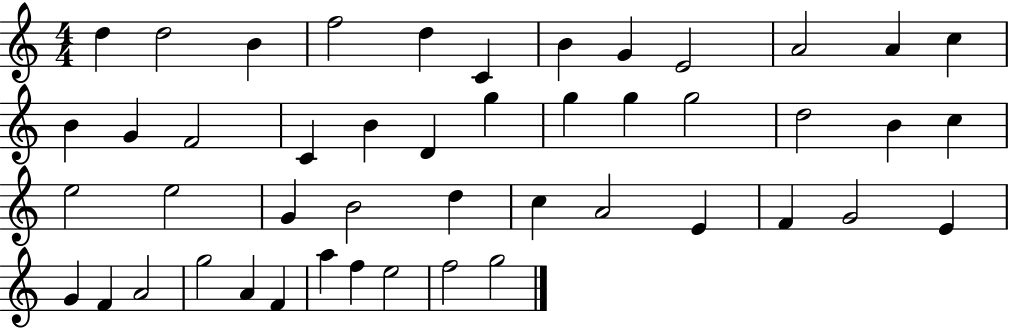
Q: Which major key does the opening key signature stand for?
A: C major